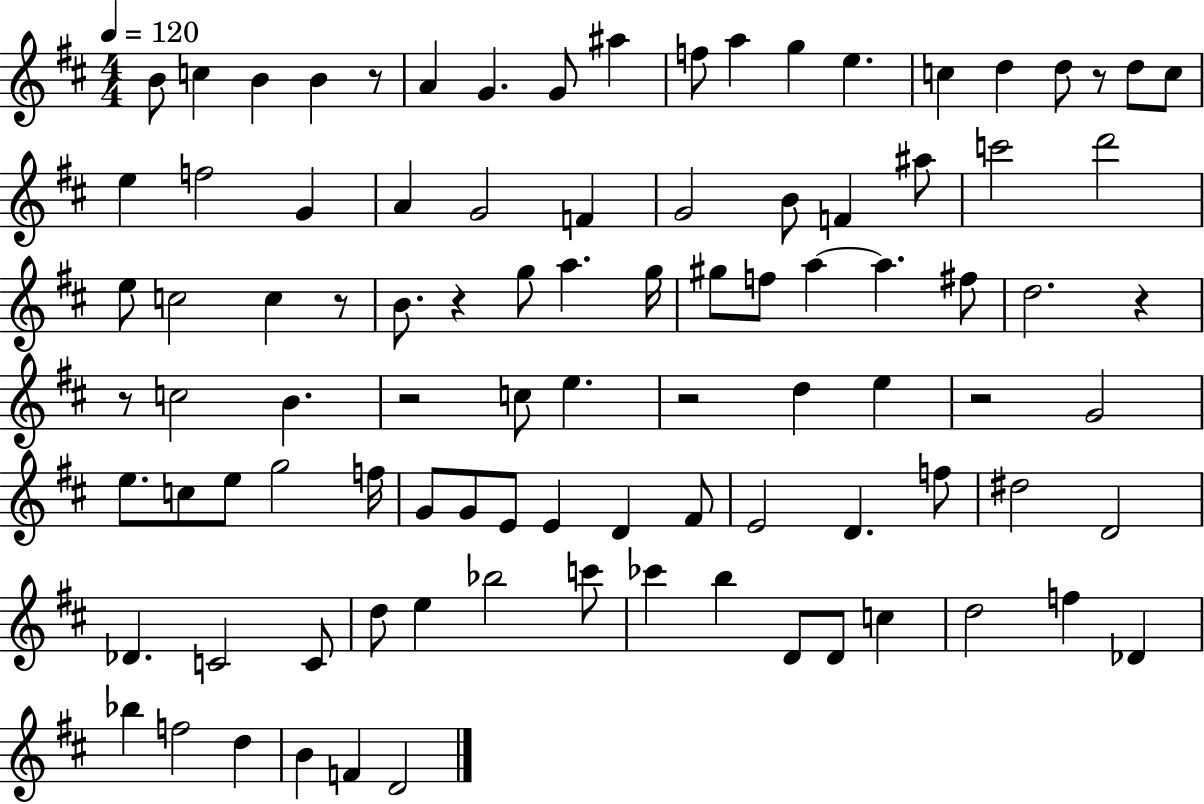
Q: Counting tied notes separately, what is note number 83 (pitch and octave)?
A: D5